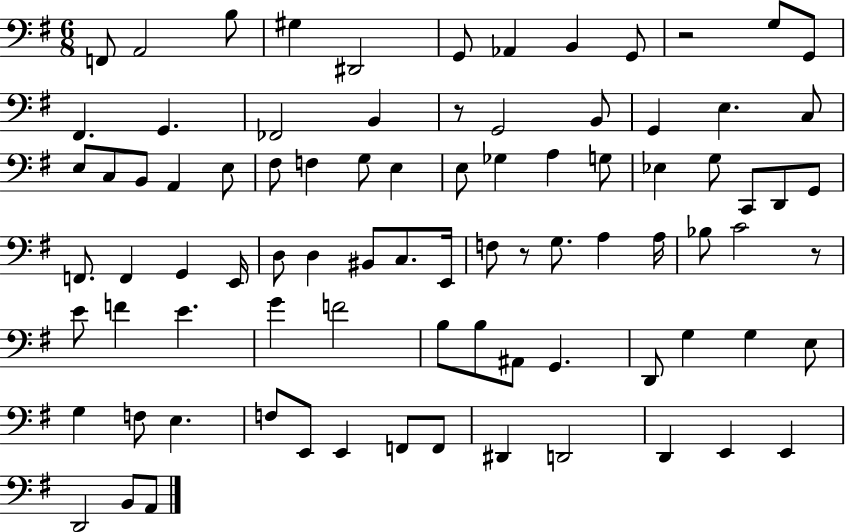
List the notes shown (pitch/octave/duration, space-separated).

F2/e A2/h B3/e G#3/q D#2/h G2/e Ab2/q B2/q G2/e R/h G3/e G2/e F#2/q. G2/q. Fb2/h B2/q R/e G2/h B2/e G2/q E3/q. C3/e E3/e C3/e B2/e A2/q E3/e F#3/e F3/q G3/e E3/q E3/e Gb3/q A3/q G3/e Eb3/q G3/e C2/e D2/e G2/e F2/e. F2/q G2/q E2/s D3/e D3/q B#2/e C3/e. E2/s F3/e R/e G3/e. A3/q A3/s Bb3/e C4/h R/e E4/e F4/q E4/q. G4/q F4/h B3/e B3/e A#2/e G2/q. D2/e G3/q G3/q E3/e G3/q F3/e E3/q. F3/e E2/e E2/q F2/e F2/e D#2/q D2/h D2/q E2/q E2/q D2/h B2/e A2/e